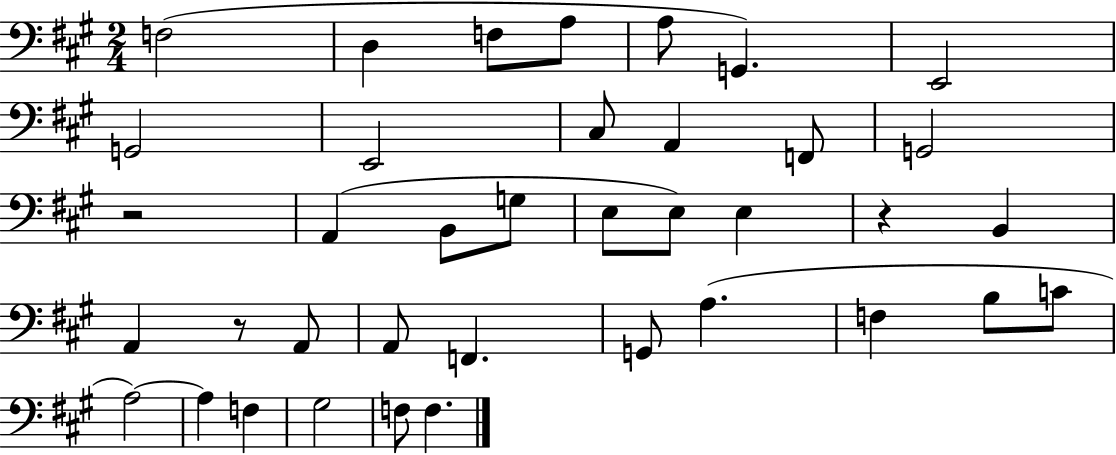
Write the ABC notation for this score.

X:1
T:
M:2/4
L:1/8
K:A clef=bass
(=F,4 | D,2 =F, A, | A, =G,,3) | E,,4 |
=G,,4 | E,,4 | C, A,,2 =F,, | =G,,4 |
z4 | (A,,2 B,, =G, | E, E,) E,2 | z2 B,,2 |
A,,2 z A,, | A,, =F,,3 | =G,, (A,3 | =F,2 B, =C |
A,4-) | A,2 =F,2 | G,4 | =F, =F,3 |]